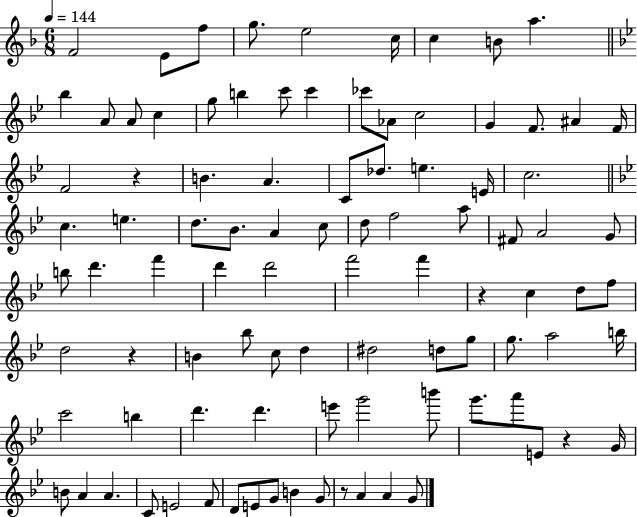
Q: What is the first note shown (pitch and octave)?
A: F4